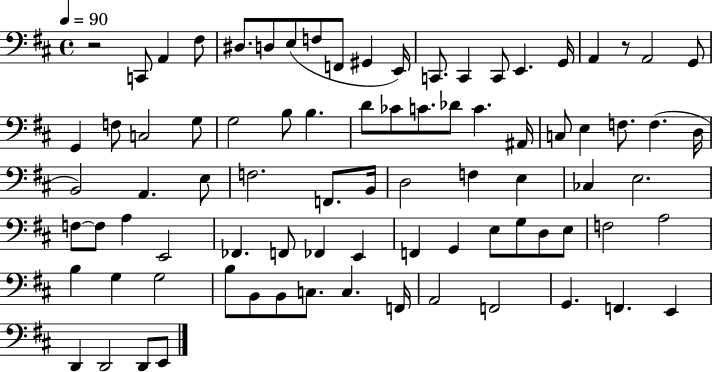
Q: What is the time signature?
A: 4/4